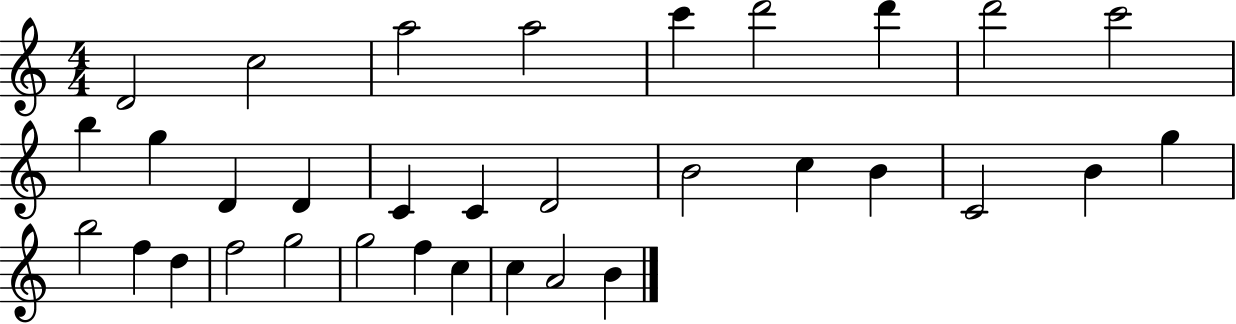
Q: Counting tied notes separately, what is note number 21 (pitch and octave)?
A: B4